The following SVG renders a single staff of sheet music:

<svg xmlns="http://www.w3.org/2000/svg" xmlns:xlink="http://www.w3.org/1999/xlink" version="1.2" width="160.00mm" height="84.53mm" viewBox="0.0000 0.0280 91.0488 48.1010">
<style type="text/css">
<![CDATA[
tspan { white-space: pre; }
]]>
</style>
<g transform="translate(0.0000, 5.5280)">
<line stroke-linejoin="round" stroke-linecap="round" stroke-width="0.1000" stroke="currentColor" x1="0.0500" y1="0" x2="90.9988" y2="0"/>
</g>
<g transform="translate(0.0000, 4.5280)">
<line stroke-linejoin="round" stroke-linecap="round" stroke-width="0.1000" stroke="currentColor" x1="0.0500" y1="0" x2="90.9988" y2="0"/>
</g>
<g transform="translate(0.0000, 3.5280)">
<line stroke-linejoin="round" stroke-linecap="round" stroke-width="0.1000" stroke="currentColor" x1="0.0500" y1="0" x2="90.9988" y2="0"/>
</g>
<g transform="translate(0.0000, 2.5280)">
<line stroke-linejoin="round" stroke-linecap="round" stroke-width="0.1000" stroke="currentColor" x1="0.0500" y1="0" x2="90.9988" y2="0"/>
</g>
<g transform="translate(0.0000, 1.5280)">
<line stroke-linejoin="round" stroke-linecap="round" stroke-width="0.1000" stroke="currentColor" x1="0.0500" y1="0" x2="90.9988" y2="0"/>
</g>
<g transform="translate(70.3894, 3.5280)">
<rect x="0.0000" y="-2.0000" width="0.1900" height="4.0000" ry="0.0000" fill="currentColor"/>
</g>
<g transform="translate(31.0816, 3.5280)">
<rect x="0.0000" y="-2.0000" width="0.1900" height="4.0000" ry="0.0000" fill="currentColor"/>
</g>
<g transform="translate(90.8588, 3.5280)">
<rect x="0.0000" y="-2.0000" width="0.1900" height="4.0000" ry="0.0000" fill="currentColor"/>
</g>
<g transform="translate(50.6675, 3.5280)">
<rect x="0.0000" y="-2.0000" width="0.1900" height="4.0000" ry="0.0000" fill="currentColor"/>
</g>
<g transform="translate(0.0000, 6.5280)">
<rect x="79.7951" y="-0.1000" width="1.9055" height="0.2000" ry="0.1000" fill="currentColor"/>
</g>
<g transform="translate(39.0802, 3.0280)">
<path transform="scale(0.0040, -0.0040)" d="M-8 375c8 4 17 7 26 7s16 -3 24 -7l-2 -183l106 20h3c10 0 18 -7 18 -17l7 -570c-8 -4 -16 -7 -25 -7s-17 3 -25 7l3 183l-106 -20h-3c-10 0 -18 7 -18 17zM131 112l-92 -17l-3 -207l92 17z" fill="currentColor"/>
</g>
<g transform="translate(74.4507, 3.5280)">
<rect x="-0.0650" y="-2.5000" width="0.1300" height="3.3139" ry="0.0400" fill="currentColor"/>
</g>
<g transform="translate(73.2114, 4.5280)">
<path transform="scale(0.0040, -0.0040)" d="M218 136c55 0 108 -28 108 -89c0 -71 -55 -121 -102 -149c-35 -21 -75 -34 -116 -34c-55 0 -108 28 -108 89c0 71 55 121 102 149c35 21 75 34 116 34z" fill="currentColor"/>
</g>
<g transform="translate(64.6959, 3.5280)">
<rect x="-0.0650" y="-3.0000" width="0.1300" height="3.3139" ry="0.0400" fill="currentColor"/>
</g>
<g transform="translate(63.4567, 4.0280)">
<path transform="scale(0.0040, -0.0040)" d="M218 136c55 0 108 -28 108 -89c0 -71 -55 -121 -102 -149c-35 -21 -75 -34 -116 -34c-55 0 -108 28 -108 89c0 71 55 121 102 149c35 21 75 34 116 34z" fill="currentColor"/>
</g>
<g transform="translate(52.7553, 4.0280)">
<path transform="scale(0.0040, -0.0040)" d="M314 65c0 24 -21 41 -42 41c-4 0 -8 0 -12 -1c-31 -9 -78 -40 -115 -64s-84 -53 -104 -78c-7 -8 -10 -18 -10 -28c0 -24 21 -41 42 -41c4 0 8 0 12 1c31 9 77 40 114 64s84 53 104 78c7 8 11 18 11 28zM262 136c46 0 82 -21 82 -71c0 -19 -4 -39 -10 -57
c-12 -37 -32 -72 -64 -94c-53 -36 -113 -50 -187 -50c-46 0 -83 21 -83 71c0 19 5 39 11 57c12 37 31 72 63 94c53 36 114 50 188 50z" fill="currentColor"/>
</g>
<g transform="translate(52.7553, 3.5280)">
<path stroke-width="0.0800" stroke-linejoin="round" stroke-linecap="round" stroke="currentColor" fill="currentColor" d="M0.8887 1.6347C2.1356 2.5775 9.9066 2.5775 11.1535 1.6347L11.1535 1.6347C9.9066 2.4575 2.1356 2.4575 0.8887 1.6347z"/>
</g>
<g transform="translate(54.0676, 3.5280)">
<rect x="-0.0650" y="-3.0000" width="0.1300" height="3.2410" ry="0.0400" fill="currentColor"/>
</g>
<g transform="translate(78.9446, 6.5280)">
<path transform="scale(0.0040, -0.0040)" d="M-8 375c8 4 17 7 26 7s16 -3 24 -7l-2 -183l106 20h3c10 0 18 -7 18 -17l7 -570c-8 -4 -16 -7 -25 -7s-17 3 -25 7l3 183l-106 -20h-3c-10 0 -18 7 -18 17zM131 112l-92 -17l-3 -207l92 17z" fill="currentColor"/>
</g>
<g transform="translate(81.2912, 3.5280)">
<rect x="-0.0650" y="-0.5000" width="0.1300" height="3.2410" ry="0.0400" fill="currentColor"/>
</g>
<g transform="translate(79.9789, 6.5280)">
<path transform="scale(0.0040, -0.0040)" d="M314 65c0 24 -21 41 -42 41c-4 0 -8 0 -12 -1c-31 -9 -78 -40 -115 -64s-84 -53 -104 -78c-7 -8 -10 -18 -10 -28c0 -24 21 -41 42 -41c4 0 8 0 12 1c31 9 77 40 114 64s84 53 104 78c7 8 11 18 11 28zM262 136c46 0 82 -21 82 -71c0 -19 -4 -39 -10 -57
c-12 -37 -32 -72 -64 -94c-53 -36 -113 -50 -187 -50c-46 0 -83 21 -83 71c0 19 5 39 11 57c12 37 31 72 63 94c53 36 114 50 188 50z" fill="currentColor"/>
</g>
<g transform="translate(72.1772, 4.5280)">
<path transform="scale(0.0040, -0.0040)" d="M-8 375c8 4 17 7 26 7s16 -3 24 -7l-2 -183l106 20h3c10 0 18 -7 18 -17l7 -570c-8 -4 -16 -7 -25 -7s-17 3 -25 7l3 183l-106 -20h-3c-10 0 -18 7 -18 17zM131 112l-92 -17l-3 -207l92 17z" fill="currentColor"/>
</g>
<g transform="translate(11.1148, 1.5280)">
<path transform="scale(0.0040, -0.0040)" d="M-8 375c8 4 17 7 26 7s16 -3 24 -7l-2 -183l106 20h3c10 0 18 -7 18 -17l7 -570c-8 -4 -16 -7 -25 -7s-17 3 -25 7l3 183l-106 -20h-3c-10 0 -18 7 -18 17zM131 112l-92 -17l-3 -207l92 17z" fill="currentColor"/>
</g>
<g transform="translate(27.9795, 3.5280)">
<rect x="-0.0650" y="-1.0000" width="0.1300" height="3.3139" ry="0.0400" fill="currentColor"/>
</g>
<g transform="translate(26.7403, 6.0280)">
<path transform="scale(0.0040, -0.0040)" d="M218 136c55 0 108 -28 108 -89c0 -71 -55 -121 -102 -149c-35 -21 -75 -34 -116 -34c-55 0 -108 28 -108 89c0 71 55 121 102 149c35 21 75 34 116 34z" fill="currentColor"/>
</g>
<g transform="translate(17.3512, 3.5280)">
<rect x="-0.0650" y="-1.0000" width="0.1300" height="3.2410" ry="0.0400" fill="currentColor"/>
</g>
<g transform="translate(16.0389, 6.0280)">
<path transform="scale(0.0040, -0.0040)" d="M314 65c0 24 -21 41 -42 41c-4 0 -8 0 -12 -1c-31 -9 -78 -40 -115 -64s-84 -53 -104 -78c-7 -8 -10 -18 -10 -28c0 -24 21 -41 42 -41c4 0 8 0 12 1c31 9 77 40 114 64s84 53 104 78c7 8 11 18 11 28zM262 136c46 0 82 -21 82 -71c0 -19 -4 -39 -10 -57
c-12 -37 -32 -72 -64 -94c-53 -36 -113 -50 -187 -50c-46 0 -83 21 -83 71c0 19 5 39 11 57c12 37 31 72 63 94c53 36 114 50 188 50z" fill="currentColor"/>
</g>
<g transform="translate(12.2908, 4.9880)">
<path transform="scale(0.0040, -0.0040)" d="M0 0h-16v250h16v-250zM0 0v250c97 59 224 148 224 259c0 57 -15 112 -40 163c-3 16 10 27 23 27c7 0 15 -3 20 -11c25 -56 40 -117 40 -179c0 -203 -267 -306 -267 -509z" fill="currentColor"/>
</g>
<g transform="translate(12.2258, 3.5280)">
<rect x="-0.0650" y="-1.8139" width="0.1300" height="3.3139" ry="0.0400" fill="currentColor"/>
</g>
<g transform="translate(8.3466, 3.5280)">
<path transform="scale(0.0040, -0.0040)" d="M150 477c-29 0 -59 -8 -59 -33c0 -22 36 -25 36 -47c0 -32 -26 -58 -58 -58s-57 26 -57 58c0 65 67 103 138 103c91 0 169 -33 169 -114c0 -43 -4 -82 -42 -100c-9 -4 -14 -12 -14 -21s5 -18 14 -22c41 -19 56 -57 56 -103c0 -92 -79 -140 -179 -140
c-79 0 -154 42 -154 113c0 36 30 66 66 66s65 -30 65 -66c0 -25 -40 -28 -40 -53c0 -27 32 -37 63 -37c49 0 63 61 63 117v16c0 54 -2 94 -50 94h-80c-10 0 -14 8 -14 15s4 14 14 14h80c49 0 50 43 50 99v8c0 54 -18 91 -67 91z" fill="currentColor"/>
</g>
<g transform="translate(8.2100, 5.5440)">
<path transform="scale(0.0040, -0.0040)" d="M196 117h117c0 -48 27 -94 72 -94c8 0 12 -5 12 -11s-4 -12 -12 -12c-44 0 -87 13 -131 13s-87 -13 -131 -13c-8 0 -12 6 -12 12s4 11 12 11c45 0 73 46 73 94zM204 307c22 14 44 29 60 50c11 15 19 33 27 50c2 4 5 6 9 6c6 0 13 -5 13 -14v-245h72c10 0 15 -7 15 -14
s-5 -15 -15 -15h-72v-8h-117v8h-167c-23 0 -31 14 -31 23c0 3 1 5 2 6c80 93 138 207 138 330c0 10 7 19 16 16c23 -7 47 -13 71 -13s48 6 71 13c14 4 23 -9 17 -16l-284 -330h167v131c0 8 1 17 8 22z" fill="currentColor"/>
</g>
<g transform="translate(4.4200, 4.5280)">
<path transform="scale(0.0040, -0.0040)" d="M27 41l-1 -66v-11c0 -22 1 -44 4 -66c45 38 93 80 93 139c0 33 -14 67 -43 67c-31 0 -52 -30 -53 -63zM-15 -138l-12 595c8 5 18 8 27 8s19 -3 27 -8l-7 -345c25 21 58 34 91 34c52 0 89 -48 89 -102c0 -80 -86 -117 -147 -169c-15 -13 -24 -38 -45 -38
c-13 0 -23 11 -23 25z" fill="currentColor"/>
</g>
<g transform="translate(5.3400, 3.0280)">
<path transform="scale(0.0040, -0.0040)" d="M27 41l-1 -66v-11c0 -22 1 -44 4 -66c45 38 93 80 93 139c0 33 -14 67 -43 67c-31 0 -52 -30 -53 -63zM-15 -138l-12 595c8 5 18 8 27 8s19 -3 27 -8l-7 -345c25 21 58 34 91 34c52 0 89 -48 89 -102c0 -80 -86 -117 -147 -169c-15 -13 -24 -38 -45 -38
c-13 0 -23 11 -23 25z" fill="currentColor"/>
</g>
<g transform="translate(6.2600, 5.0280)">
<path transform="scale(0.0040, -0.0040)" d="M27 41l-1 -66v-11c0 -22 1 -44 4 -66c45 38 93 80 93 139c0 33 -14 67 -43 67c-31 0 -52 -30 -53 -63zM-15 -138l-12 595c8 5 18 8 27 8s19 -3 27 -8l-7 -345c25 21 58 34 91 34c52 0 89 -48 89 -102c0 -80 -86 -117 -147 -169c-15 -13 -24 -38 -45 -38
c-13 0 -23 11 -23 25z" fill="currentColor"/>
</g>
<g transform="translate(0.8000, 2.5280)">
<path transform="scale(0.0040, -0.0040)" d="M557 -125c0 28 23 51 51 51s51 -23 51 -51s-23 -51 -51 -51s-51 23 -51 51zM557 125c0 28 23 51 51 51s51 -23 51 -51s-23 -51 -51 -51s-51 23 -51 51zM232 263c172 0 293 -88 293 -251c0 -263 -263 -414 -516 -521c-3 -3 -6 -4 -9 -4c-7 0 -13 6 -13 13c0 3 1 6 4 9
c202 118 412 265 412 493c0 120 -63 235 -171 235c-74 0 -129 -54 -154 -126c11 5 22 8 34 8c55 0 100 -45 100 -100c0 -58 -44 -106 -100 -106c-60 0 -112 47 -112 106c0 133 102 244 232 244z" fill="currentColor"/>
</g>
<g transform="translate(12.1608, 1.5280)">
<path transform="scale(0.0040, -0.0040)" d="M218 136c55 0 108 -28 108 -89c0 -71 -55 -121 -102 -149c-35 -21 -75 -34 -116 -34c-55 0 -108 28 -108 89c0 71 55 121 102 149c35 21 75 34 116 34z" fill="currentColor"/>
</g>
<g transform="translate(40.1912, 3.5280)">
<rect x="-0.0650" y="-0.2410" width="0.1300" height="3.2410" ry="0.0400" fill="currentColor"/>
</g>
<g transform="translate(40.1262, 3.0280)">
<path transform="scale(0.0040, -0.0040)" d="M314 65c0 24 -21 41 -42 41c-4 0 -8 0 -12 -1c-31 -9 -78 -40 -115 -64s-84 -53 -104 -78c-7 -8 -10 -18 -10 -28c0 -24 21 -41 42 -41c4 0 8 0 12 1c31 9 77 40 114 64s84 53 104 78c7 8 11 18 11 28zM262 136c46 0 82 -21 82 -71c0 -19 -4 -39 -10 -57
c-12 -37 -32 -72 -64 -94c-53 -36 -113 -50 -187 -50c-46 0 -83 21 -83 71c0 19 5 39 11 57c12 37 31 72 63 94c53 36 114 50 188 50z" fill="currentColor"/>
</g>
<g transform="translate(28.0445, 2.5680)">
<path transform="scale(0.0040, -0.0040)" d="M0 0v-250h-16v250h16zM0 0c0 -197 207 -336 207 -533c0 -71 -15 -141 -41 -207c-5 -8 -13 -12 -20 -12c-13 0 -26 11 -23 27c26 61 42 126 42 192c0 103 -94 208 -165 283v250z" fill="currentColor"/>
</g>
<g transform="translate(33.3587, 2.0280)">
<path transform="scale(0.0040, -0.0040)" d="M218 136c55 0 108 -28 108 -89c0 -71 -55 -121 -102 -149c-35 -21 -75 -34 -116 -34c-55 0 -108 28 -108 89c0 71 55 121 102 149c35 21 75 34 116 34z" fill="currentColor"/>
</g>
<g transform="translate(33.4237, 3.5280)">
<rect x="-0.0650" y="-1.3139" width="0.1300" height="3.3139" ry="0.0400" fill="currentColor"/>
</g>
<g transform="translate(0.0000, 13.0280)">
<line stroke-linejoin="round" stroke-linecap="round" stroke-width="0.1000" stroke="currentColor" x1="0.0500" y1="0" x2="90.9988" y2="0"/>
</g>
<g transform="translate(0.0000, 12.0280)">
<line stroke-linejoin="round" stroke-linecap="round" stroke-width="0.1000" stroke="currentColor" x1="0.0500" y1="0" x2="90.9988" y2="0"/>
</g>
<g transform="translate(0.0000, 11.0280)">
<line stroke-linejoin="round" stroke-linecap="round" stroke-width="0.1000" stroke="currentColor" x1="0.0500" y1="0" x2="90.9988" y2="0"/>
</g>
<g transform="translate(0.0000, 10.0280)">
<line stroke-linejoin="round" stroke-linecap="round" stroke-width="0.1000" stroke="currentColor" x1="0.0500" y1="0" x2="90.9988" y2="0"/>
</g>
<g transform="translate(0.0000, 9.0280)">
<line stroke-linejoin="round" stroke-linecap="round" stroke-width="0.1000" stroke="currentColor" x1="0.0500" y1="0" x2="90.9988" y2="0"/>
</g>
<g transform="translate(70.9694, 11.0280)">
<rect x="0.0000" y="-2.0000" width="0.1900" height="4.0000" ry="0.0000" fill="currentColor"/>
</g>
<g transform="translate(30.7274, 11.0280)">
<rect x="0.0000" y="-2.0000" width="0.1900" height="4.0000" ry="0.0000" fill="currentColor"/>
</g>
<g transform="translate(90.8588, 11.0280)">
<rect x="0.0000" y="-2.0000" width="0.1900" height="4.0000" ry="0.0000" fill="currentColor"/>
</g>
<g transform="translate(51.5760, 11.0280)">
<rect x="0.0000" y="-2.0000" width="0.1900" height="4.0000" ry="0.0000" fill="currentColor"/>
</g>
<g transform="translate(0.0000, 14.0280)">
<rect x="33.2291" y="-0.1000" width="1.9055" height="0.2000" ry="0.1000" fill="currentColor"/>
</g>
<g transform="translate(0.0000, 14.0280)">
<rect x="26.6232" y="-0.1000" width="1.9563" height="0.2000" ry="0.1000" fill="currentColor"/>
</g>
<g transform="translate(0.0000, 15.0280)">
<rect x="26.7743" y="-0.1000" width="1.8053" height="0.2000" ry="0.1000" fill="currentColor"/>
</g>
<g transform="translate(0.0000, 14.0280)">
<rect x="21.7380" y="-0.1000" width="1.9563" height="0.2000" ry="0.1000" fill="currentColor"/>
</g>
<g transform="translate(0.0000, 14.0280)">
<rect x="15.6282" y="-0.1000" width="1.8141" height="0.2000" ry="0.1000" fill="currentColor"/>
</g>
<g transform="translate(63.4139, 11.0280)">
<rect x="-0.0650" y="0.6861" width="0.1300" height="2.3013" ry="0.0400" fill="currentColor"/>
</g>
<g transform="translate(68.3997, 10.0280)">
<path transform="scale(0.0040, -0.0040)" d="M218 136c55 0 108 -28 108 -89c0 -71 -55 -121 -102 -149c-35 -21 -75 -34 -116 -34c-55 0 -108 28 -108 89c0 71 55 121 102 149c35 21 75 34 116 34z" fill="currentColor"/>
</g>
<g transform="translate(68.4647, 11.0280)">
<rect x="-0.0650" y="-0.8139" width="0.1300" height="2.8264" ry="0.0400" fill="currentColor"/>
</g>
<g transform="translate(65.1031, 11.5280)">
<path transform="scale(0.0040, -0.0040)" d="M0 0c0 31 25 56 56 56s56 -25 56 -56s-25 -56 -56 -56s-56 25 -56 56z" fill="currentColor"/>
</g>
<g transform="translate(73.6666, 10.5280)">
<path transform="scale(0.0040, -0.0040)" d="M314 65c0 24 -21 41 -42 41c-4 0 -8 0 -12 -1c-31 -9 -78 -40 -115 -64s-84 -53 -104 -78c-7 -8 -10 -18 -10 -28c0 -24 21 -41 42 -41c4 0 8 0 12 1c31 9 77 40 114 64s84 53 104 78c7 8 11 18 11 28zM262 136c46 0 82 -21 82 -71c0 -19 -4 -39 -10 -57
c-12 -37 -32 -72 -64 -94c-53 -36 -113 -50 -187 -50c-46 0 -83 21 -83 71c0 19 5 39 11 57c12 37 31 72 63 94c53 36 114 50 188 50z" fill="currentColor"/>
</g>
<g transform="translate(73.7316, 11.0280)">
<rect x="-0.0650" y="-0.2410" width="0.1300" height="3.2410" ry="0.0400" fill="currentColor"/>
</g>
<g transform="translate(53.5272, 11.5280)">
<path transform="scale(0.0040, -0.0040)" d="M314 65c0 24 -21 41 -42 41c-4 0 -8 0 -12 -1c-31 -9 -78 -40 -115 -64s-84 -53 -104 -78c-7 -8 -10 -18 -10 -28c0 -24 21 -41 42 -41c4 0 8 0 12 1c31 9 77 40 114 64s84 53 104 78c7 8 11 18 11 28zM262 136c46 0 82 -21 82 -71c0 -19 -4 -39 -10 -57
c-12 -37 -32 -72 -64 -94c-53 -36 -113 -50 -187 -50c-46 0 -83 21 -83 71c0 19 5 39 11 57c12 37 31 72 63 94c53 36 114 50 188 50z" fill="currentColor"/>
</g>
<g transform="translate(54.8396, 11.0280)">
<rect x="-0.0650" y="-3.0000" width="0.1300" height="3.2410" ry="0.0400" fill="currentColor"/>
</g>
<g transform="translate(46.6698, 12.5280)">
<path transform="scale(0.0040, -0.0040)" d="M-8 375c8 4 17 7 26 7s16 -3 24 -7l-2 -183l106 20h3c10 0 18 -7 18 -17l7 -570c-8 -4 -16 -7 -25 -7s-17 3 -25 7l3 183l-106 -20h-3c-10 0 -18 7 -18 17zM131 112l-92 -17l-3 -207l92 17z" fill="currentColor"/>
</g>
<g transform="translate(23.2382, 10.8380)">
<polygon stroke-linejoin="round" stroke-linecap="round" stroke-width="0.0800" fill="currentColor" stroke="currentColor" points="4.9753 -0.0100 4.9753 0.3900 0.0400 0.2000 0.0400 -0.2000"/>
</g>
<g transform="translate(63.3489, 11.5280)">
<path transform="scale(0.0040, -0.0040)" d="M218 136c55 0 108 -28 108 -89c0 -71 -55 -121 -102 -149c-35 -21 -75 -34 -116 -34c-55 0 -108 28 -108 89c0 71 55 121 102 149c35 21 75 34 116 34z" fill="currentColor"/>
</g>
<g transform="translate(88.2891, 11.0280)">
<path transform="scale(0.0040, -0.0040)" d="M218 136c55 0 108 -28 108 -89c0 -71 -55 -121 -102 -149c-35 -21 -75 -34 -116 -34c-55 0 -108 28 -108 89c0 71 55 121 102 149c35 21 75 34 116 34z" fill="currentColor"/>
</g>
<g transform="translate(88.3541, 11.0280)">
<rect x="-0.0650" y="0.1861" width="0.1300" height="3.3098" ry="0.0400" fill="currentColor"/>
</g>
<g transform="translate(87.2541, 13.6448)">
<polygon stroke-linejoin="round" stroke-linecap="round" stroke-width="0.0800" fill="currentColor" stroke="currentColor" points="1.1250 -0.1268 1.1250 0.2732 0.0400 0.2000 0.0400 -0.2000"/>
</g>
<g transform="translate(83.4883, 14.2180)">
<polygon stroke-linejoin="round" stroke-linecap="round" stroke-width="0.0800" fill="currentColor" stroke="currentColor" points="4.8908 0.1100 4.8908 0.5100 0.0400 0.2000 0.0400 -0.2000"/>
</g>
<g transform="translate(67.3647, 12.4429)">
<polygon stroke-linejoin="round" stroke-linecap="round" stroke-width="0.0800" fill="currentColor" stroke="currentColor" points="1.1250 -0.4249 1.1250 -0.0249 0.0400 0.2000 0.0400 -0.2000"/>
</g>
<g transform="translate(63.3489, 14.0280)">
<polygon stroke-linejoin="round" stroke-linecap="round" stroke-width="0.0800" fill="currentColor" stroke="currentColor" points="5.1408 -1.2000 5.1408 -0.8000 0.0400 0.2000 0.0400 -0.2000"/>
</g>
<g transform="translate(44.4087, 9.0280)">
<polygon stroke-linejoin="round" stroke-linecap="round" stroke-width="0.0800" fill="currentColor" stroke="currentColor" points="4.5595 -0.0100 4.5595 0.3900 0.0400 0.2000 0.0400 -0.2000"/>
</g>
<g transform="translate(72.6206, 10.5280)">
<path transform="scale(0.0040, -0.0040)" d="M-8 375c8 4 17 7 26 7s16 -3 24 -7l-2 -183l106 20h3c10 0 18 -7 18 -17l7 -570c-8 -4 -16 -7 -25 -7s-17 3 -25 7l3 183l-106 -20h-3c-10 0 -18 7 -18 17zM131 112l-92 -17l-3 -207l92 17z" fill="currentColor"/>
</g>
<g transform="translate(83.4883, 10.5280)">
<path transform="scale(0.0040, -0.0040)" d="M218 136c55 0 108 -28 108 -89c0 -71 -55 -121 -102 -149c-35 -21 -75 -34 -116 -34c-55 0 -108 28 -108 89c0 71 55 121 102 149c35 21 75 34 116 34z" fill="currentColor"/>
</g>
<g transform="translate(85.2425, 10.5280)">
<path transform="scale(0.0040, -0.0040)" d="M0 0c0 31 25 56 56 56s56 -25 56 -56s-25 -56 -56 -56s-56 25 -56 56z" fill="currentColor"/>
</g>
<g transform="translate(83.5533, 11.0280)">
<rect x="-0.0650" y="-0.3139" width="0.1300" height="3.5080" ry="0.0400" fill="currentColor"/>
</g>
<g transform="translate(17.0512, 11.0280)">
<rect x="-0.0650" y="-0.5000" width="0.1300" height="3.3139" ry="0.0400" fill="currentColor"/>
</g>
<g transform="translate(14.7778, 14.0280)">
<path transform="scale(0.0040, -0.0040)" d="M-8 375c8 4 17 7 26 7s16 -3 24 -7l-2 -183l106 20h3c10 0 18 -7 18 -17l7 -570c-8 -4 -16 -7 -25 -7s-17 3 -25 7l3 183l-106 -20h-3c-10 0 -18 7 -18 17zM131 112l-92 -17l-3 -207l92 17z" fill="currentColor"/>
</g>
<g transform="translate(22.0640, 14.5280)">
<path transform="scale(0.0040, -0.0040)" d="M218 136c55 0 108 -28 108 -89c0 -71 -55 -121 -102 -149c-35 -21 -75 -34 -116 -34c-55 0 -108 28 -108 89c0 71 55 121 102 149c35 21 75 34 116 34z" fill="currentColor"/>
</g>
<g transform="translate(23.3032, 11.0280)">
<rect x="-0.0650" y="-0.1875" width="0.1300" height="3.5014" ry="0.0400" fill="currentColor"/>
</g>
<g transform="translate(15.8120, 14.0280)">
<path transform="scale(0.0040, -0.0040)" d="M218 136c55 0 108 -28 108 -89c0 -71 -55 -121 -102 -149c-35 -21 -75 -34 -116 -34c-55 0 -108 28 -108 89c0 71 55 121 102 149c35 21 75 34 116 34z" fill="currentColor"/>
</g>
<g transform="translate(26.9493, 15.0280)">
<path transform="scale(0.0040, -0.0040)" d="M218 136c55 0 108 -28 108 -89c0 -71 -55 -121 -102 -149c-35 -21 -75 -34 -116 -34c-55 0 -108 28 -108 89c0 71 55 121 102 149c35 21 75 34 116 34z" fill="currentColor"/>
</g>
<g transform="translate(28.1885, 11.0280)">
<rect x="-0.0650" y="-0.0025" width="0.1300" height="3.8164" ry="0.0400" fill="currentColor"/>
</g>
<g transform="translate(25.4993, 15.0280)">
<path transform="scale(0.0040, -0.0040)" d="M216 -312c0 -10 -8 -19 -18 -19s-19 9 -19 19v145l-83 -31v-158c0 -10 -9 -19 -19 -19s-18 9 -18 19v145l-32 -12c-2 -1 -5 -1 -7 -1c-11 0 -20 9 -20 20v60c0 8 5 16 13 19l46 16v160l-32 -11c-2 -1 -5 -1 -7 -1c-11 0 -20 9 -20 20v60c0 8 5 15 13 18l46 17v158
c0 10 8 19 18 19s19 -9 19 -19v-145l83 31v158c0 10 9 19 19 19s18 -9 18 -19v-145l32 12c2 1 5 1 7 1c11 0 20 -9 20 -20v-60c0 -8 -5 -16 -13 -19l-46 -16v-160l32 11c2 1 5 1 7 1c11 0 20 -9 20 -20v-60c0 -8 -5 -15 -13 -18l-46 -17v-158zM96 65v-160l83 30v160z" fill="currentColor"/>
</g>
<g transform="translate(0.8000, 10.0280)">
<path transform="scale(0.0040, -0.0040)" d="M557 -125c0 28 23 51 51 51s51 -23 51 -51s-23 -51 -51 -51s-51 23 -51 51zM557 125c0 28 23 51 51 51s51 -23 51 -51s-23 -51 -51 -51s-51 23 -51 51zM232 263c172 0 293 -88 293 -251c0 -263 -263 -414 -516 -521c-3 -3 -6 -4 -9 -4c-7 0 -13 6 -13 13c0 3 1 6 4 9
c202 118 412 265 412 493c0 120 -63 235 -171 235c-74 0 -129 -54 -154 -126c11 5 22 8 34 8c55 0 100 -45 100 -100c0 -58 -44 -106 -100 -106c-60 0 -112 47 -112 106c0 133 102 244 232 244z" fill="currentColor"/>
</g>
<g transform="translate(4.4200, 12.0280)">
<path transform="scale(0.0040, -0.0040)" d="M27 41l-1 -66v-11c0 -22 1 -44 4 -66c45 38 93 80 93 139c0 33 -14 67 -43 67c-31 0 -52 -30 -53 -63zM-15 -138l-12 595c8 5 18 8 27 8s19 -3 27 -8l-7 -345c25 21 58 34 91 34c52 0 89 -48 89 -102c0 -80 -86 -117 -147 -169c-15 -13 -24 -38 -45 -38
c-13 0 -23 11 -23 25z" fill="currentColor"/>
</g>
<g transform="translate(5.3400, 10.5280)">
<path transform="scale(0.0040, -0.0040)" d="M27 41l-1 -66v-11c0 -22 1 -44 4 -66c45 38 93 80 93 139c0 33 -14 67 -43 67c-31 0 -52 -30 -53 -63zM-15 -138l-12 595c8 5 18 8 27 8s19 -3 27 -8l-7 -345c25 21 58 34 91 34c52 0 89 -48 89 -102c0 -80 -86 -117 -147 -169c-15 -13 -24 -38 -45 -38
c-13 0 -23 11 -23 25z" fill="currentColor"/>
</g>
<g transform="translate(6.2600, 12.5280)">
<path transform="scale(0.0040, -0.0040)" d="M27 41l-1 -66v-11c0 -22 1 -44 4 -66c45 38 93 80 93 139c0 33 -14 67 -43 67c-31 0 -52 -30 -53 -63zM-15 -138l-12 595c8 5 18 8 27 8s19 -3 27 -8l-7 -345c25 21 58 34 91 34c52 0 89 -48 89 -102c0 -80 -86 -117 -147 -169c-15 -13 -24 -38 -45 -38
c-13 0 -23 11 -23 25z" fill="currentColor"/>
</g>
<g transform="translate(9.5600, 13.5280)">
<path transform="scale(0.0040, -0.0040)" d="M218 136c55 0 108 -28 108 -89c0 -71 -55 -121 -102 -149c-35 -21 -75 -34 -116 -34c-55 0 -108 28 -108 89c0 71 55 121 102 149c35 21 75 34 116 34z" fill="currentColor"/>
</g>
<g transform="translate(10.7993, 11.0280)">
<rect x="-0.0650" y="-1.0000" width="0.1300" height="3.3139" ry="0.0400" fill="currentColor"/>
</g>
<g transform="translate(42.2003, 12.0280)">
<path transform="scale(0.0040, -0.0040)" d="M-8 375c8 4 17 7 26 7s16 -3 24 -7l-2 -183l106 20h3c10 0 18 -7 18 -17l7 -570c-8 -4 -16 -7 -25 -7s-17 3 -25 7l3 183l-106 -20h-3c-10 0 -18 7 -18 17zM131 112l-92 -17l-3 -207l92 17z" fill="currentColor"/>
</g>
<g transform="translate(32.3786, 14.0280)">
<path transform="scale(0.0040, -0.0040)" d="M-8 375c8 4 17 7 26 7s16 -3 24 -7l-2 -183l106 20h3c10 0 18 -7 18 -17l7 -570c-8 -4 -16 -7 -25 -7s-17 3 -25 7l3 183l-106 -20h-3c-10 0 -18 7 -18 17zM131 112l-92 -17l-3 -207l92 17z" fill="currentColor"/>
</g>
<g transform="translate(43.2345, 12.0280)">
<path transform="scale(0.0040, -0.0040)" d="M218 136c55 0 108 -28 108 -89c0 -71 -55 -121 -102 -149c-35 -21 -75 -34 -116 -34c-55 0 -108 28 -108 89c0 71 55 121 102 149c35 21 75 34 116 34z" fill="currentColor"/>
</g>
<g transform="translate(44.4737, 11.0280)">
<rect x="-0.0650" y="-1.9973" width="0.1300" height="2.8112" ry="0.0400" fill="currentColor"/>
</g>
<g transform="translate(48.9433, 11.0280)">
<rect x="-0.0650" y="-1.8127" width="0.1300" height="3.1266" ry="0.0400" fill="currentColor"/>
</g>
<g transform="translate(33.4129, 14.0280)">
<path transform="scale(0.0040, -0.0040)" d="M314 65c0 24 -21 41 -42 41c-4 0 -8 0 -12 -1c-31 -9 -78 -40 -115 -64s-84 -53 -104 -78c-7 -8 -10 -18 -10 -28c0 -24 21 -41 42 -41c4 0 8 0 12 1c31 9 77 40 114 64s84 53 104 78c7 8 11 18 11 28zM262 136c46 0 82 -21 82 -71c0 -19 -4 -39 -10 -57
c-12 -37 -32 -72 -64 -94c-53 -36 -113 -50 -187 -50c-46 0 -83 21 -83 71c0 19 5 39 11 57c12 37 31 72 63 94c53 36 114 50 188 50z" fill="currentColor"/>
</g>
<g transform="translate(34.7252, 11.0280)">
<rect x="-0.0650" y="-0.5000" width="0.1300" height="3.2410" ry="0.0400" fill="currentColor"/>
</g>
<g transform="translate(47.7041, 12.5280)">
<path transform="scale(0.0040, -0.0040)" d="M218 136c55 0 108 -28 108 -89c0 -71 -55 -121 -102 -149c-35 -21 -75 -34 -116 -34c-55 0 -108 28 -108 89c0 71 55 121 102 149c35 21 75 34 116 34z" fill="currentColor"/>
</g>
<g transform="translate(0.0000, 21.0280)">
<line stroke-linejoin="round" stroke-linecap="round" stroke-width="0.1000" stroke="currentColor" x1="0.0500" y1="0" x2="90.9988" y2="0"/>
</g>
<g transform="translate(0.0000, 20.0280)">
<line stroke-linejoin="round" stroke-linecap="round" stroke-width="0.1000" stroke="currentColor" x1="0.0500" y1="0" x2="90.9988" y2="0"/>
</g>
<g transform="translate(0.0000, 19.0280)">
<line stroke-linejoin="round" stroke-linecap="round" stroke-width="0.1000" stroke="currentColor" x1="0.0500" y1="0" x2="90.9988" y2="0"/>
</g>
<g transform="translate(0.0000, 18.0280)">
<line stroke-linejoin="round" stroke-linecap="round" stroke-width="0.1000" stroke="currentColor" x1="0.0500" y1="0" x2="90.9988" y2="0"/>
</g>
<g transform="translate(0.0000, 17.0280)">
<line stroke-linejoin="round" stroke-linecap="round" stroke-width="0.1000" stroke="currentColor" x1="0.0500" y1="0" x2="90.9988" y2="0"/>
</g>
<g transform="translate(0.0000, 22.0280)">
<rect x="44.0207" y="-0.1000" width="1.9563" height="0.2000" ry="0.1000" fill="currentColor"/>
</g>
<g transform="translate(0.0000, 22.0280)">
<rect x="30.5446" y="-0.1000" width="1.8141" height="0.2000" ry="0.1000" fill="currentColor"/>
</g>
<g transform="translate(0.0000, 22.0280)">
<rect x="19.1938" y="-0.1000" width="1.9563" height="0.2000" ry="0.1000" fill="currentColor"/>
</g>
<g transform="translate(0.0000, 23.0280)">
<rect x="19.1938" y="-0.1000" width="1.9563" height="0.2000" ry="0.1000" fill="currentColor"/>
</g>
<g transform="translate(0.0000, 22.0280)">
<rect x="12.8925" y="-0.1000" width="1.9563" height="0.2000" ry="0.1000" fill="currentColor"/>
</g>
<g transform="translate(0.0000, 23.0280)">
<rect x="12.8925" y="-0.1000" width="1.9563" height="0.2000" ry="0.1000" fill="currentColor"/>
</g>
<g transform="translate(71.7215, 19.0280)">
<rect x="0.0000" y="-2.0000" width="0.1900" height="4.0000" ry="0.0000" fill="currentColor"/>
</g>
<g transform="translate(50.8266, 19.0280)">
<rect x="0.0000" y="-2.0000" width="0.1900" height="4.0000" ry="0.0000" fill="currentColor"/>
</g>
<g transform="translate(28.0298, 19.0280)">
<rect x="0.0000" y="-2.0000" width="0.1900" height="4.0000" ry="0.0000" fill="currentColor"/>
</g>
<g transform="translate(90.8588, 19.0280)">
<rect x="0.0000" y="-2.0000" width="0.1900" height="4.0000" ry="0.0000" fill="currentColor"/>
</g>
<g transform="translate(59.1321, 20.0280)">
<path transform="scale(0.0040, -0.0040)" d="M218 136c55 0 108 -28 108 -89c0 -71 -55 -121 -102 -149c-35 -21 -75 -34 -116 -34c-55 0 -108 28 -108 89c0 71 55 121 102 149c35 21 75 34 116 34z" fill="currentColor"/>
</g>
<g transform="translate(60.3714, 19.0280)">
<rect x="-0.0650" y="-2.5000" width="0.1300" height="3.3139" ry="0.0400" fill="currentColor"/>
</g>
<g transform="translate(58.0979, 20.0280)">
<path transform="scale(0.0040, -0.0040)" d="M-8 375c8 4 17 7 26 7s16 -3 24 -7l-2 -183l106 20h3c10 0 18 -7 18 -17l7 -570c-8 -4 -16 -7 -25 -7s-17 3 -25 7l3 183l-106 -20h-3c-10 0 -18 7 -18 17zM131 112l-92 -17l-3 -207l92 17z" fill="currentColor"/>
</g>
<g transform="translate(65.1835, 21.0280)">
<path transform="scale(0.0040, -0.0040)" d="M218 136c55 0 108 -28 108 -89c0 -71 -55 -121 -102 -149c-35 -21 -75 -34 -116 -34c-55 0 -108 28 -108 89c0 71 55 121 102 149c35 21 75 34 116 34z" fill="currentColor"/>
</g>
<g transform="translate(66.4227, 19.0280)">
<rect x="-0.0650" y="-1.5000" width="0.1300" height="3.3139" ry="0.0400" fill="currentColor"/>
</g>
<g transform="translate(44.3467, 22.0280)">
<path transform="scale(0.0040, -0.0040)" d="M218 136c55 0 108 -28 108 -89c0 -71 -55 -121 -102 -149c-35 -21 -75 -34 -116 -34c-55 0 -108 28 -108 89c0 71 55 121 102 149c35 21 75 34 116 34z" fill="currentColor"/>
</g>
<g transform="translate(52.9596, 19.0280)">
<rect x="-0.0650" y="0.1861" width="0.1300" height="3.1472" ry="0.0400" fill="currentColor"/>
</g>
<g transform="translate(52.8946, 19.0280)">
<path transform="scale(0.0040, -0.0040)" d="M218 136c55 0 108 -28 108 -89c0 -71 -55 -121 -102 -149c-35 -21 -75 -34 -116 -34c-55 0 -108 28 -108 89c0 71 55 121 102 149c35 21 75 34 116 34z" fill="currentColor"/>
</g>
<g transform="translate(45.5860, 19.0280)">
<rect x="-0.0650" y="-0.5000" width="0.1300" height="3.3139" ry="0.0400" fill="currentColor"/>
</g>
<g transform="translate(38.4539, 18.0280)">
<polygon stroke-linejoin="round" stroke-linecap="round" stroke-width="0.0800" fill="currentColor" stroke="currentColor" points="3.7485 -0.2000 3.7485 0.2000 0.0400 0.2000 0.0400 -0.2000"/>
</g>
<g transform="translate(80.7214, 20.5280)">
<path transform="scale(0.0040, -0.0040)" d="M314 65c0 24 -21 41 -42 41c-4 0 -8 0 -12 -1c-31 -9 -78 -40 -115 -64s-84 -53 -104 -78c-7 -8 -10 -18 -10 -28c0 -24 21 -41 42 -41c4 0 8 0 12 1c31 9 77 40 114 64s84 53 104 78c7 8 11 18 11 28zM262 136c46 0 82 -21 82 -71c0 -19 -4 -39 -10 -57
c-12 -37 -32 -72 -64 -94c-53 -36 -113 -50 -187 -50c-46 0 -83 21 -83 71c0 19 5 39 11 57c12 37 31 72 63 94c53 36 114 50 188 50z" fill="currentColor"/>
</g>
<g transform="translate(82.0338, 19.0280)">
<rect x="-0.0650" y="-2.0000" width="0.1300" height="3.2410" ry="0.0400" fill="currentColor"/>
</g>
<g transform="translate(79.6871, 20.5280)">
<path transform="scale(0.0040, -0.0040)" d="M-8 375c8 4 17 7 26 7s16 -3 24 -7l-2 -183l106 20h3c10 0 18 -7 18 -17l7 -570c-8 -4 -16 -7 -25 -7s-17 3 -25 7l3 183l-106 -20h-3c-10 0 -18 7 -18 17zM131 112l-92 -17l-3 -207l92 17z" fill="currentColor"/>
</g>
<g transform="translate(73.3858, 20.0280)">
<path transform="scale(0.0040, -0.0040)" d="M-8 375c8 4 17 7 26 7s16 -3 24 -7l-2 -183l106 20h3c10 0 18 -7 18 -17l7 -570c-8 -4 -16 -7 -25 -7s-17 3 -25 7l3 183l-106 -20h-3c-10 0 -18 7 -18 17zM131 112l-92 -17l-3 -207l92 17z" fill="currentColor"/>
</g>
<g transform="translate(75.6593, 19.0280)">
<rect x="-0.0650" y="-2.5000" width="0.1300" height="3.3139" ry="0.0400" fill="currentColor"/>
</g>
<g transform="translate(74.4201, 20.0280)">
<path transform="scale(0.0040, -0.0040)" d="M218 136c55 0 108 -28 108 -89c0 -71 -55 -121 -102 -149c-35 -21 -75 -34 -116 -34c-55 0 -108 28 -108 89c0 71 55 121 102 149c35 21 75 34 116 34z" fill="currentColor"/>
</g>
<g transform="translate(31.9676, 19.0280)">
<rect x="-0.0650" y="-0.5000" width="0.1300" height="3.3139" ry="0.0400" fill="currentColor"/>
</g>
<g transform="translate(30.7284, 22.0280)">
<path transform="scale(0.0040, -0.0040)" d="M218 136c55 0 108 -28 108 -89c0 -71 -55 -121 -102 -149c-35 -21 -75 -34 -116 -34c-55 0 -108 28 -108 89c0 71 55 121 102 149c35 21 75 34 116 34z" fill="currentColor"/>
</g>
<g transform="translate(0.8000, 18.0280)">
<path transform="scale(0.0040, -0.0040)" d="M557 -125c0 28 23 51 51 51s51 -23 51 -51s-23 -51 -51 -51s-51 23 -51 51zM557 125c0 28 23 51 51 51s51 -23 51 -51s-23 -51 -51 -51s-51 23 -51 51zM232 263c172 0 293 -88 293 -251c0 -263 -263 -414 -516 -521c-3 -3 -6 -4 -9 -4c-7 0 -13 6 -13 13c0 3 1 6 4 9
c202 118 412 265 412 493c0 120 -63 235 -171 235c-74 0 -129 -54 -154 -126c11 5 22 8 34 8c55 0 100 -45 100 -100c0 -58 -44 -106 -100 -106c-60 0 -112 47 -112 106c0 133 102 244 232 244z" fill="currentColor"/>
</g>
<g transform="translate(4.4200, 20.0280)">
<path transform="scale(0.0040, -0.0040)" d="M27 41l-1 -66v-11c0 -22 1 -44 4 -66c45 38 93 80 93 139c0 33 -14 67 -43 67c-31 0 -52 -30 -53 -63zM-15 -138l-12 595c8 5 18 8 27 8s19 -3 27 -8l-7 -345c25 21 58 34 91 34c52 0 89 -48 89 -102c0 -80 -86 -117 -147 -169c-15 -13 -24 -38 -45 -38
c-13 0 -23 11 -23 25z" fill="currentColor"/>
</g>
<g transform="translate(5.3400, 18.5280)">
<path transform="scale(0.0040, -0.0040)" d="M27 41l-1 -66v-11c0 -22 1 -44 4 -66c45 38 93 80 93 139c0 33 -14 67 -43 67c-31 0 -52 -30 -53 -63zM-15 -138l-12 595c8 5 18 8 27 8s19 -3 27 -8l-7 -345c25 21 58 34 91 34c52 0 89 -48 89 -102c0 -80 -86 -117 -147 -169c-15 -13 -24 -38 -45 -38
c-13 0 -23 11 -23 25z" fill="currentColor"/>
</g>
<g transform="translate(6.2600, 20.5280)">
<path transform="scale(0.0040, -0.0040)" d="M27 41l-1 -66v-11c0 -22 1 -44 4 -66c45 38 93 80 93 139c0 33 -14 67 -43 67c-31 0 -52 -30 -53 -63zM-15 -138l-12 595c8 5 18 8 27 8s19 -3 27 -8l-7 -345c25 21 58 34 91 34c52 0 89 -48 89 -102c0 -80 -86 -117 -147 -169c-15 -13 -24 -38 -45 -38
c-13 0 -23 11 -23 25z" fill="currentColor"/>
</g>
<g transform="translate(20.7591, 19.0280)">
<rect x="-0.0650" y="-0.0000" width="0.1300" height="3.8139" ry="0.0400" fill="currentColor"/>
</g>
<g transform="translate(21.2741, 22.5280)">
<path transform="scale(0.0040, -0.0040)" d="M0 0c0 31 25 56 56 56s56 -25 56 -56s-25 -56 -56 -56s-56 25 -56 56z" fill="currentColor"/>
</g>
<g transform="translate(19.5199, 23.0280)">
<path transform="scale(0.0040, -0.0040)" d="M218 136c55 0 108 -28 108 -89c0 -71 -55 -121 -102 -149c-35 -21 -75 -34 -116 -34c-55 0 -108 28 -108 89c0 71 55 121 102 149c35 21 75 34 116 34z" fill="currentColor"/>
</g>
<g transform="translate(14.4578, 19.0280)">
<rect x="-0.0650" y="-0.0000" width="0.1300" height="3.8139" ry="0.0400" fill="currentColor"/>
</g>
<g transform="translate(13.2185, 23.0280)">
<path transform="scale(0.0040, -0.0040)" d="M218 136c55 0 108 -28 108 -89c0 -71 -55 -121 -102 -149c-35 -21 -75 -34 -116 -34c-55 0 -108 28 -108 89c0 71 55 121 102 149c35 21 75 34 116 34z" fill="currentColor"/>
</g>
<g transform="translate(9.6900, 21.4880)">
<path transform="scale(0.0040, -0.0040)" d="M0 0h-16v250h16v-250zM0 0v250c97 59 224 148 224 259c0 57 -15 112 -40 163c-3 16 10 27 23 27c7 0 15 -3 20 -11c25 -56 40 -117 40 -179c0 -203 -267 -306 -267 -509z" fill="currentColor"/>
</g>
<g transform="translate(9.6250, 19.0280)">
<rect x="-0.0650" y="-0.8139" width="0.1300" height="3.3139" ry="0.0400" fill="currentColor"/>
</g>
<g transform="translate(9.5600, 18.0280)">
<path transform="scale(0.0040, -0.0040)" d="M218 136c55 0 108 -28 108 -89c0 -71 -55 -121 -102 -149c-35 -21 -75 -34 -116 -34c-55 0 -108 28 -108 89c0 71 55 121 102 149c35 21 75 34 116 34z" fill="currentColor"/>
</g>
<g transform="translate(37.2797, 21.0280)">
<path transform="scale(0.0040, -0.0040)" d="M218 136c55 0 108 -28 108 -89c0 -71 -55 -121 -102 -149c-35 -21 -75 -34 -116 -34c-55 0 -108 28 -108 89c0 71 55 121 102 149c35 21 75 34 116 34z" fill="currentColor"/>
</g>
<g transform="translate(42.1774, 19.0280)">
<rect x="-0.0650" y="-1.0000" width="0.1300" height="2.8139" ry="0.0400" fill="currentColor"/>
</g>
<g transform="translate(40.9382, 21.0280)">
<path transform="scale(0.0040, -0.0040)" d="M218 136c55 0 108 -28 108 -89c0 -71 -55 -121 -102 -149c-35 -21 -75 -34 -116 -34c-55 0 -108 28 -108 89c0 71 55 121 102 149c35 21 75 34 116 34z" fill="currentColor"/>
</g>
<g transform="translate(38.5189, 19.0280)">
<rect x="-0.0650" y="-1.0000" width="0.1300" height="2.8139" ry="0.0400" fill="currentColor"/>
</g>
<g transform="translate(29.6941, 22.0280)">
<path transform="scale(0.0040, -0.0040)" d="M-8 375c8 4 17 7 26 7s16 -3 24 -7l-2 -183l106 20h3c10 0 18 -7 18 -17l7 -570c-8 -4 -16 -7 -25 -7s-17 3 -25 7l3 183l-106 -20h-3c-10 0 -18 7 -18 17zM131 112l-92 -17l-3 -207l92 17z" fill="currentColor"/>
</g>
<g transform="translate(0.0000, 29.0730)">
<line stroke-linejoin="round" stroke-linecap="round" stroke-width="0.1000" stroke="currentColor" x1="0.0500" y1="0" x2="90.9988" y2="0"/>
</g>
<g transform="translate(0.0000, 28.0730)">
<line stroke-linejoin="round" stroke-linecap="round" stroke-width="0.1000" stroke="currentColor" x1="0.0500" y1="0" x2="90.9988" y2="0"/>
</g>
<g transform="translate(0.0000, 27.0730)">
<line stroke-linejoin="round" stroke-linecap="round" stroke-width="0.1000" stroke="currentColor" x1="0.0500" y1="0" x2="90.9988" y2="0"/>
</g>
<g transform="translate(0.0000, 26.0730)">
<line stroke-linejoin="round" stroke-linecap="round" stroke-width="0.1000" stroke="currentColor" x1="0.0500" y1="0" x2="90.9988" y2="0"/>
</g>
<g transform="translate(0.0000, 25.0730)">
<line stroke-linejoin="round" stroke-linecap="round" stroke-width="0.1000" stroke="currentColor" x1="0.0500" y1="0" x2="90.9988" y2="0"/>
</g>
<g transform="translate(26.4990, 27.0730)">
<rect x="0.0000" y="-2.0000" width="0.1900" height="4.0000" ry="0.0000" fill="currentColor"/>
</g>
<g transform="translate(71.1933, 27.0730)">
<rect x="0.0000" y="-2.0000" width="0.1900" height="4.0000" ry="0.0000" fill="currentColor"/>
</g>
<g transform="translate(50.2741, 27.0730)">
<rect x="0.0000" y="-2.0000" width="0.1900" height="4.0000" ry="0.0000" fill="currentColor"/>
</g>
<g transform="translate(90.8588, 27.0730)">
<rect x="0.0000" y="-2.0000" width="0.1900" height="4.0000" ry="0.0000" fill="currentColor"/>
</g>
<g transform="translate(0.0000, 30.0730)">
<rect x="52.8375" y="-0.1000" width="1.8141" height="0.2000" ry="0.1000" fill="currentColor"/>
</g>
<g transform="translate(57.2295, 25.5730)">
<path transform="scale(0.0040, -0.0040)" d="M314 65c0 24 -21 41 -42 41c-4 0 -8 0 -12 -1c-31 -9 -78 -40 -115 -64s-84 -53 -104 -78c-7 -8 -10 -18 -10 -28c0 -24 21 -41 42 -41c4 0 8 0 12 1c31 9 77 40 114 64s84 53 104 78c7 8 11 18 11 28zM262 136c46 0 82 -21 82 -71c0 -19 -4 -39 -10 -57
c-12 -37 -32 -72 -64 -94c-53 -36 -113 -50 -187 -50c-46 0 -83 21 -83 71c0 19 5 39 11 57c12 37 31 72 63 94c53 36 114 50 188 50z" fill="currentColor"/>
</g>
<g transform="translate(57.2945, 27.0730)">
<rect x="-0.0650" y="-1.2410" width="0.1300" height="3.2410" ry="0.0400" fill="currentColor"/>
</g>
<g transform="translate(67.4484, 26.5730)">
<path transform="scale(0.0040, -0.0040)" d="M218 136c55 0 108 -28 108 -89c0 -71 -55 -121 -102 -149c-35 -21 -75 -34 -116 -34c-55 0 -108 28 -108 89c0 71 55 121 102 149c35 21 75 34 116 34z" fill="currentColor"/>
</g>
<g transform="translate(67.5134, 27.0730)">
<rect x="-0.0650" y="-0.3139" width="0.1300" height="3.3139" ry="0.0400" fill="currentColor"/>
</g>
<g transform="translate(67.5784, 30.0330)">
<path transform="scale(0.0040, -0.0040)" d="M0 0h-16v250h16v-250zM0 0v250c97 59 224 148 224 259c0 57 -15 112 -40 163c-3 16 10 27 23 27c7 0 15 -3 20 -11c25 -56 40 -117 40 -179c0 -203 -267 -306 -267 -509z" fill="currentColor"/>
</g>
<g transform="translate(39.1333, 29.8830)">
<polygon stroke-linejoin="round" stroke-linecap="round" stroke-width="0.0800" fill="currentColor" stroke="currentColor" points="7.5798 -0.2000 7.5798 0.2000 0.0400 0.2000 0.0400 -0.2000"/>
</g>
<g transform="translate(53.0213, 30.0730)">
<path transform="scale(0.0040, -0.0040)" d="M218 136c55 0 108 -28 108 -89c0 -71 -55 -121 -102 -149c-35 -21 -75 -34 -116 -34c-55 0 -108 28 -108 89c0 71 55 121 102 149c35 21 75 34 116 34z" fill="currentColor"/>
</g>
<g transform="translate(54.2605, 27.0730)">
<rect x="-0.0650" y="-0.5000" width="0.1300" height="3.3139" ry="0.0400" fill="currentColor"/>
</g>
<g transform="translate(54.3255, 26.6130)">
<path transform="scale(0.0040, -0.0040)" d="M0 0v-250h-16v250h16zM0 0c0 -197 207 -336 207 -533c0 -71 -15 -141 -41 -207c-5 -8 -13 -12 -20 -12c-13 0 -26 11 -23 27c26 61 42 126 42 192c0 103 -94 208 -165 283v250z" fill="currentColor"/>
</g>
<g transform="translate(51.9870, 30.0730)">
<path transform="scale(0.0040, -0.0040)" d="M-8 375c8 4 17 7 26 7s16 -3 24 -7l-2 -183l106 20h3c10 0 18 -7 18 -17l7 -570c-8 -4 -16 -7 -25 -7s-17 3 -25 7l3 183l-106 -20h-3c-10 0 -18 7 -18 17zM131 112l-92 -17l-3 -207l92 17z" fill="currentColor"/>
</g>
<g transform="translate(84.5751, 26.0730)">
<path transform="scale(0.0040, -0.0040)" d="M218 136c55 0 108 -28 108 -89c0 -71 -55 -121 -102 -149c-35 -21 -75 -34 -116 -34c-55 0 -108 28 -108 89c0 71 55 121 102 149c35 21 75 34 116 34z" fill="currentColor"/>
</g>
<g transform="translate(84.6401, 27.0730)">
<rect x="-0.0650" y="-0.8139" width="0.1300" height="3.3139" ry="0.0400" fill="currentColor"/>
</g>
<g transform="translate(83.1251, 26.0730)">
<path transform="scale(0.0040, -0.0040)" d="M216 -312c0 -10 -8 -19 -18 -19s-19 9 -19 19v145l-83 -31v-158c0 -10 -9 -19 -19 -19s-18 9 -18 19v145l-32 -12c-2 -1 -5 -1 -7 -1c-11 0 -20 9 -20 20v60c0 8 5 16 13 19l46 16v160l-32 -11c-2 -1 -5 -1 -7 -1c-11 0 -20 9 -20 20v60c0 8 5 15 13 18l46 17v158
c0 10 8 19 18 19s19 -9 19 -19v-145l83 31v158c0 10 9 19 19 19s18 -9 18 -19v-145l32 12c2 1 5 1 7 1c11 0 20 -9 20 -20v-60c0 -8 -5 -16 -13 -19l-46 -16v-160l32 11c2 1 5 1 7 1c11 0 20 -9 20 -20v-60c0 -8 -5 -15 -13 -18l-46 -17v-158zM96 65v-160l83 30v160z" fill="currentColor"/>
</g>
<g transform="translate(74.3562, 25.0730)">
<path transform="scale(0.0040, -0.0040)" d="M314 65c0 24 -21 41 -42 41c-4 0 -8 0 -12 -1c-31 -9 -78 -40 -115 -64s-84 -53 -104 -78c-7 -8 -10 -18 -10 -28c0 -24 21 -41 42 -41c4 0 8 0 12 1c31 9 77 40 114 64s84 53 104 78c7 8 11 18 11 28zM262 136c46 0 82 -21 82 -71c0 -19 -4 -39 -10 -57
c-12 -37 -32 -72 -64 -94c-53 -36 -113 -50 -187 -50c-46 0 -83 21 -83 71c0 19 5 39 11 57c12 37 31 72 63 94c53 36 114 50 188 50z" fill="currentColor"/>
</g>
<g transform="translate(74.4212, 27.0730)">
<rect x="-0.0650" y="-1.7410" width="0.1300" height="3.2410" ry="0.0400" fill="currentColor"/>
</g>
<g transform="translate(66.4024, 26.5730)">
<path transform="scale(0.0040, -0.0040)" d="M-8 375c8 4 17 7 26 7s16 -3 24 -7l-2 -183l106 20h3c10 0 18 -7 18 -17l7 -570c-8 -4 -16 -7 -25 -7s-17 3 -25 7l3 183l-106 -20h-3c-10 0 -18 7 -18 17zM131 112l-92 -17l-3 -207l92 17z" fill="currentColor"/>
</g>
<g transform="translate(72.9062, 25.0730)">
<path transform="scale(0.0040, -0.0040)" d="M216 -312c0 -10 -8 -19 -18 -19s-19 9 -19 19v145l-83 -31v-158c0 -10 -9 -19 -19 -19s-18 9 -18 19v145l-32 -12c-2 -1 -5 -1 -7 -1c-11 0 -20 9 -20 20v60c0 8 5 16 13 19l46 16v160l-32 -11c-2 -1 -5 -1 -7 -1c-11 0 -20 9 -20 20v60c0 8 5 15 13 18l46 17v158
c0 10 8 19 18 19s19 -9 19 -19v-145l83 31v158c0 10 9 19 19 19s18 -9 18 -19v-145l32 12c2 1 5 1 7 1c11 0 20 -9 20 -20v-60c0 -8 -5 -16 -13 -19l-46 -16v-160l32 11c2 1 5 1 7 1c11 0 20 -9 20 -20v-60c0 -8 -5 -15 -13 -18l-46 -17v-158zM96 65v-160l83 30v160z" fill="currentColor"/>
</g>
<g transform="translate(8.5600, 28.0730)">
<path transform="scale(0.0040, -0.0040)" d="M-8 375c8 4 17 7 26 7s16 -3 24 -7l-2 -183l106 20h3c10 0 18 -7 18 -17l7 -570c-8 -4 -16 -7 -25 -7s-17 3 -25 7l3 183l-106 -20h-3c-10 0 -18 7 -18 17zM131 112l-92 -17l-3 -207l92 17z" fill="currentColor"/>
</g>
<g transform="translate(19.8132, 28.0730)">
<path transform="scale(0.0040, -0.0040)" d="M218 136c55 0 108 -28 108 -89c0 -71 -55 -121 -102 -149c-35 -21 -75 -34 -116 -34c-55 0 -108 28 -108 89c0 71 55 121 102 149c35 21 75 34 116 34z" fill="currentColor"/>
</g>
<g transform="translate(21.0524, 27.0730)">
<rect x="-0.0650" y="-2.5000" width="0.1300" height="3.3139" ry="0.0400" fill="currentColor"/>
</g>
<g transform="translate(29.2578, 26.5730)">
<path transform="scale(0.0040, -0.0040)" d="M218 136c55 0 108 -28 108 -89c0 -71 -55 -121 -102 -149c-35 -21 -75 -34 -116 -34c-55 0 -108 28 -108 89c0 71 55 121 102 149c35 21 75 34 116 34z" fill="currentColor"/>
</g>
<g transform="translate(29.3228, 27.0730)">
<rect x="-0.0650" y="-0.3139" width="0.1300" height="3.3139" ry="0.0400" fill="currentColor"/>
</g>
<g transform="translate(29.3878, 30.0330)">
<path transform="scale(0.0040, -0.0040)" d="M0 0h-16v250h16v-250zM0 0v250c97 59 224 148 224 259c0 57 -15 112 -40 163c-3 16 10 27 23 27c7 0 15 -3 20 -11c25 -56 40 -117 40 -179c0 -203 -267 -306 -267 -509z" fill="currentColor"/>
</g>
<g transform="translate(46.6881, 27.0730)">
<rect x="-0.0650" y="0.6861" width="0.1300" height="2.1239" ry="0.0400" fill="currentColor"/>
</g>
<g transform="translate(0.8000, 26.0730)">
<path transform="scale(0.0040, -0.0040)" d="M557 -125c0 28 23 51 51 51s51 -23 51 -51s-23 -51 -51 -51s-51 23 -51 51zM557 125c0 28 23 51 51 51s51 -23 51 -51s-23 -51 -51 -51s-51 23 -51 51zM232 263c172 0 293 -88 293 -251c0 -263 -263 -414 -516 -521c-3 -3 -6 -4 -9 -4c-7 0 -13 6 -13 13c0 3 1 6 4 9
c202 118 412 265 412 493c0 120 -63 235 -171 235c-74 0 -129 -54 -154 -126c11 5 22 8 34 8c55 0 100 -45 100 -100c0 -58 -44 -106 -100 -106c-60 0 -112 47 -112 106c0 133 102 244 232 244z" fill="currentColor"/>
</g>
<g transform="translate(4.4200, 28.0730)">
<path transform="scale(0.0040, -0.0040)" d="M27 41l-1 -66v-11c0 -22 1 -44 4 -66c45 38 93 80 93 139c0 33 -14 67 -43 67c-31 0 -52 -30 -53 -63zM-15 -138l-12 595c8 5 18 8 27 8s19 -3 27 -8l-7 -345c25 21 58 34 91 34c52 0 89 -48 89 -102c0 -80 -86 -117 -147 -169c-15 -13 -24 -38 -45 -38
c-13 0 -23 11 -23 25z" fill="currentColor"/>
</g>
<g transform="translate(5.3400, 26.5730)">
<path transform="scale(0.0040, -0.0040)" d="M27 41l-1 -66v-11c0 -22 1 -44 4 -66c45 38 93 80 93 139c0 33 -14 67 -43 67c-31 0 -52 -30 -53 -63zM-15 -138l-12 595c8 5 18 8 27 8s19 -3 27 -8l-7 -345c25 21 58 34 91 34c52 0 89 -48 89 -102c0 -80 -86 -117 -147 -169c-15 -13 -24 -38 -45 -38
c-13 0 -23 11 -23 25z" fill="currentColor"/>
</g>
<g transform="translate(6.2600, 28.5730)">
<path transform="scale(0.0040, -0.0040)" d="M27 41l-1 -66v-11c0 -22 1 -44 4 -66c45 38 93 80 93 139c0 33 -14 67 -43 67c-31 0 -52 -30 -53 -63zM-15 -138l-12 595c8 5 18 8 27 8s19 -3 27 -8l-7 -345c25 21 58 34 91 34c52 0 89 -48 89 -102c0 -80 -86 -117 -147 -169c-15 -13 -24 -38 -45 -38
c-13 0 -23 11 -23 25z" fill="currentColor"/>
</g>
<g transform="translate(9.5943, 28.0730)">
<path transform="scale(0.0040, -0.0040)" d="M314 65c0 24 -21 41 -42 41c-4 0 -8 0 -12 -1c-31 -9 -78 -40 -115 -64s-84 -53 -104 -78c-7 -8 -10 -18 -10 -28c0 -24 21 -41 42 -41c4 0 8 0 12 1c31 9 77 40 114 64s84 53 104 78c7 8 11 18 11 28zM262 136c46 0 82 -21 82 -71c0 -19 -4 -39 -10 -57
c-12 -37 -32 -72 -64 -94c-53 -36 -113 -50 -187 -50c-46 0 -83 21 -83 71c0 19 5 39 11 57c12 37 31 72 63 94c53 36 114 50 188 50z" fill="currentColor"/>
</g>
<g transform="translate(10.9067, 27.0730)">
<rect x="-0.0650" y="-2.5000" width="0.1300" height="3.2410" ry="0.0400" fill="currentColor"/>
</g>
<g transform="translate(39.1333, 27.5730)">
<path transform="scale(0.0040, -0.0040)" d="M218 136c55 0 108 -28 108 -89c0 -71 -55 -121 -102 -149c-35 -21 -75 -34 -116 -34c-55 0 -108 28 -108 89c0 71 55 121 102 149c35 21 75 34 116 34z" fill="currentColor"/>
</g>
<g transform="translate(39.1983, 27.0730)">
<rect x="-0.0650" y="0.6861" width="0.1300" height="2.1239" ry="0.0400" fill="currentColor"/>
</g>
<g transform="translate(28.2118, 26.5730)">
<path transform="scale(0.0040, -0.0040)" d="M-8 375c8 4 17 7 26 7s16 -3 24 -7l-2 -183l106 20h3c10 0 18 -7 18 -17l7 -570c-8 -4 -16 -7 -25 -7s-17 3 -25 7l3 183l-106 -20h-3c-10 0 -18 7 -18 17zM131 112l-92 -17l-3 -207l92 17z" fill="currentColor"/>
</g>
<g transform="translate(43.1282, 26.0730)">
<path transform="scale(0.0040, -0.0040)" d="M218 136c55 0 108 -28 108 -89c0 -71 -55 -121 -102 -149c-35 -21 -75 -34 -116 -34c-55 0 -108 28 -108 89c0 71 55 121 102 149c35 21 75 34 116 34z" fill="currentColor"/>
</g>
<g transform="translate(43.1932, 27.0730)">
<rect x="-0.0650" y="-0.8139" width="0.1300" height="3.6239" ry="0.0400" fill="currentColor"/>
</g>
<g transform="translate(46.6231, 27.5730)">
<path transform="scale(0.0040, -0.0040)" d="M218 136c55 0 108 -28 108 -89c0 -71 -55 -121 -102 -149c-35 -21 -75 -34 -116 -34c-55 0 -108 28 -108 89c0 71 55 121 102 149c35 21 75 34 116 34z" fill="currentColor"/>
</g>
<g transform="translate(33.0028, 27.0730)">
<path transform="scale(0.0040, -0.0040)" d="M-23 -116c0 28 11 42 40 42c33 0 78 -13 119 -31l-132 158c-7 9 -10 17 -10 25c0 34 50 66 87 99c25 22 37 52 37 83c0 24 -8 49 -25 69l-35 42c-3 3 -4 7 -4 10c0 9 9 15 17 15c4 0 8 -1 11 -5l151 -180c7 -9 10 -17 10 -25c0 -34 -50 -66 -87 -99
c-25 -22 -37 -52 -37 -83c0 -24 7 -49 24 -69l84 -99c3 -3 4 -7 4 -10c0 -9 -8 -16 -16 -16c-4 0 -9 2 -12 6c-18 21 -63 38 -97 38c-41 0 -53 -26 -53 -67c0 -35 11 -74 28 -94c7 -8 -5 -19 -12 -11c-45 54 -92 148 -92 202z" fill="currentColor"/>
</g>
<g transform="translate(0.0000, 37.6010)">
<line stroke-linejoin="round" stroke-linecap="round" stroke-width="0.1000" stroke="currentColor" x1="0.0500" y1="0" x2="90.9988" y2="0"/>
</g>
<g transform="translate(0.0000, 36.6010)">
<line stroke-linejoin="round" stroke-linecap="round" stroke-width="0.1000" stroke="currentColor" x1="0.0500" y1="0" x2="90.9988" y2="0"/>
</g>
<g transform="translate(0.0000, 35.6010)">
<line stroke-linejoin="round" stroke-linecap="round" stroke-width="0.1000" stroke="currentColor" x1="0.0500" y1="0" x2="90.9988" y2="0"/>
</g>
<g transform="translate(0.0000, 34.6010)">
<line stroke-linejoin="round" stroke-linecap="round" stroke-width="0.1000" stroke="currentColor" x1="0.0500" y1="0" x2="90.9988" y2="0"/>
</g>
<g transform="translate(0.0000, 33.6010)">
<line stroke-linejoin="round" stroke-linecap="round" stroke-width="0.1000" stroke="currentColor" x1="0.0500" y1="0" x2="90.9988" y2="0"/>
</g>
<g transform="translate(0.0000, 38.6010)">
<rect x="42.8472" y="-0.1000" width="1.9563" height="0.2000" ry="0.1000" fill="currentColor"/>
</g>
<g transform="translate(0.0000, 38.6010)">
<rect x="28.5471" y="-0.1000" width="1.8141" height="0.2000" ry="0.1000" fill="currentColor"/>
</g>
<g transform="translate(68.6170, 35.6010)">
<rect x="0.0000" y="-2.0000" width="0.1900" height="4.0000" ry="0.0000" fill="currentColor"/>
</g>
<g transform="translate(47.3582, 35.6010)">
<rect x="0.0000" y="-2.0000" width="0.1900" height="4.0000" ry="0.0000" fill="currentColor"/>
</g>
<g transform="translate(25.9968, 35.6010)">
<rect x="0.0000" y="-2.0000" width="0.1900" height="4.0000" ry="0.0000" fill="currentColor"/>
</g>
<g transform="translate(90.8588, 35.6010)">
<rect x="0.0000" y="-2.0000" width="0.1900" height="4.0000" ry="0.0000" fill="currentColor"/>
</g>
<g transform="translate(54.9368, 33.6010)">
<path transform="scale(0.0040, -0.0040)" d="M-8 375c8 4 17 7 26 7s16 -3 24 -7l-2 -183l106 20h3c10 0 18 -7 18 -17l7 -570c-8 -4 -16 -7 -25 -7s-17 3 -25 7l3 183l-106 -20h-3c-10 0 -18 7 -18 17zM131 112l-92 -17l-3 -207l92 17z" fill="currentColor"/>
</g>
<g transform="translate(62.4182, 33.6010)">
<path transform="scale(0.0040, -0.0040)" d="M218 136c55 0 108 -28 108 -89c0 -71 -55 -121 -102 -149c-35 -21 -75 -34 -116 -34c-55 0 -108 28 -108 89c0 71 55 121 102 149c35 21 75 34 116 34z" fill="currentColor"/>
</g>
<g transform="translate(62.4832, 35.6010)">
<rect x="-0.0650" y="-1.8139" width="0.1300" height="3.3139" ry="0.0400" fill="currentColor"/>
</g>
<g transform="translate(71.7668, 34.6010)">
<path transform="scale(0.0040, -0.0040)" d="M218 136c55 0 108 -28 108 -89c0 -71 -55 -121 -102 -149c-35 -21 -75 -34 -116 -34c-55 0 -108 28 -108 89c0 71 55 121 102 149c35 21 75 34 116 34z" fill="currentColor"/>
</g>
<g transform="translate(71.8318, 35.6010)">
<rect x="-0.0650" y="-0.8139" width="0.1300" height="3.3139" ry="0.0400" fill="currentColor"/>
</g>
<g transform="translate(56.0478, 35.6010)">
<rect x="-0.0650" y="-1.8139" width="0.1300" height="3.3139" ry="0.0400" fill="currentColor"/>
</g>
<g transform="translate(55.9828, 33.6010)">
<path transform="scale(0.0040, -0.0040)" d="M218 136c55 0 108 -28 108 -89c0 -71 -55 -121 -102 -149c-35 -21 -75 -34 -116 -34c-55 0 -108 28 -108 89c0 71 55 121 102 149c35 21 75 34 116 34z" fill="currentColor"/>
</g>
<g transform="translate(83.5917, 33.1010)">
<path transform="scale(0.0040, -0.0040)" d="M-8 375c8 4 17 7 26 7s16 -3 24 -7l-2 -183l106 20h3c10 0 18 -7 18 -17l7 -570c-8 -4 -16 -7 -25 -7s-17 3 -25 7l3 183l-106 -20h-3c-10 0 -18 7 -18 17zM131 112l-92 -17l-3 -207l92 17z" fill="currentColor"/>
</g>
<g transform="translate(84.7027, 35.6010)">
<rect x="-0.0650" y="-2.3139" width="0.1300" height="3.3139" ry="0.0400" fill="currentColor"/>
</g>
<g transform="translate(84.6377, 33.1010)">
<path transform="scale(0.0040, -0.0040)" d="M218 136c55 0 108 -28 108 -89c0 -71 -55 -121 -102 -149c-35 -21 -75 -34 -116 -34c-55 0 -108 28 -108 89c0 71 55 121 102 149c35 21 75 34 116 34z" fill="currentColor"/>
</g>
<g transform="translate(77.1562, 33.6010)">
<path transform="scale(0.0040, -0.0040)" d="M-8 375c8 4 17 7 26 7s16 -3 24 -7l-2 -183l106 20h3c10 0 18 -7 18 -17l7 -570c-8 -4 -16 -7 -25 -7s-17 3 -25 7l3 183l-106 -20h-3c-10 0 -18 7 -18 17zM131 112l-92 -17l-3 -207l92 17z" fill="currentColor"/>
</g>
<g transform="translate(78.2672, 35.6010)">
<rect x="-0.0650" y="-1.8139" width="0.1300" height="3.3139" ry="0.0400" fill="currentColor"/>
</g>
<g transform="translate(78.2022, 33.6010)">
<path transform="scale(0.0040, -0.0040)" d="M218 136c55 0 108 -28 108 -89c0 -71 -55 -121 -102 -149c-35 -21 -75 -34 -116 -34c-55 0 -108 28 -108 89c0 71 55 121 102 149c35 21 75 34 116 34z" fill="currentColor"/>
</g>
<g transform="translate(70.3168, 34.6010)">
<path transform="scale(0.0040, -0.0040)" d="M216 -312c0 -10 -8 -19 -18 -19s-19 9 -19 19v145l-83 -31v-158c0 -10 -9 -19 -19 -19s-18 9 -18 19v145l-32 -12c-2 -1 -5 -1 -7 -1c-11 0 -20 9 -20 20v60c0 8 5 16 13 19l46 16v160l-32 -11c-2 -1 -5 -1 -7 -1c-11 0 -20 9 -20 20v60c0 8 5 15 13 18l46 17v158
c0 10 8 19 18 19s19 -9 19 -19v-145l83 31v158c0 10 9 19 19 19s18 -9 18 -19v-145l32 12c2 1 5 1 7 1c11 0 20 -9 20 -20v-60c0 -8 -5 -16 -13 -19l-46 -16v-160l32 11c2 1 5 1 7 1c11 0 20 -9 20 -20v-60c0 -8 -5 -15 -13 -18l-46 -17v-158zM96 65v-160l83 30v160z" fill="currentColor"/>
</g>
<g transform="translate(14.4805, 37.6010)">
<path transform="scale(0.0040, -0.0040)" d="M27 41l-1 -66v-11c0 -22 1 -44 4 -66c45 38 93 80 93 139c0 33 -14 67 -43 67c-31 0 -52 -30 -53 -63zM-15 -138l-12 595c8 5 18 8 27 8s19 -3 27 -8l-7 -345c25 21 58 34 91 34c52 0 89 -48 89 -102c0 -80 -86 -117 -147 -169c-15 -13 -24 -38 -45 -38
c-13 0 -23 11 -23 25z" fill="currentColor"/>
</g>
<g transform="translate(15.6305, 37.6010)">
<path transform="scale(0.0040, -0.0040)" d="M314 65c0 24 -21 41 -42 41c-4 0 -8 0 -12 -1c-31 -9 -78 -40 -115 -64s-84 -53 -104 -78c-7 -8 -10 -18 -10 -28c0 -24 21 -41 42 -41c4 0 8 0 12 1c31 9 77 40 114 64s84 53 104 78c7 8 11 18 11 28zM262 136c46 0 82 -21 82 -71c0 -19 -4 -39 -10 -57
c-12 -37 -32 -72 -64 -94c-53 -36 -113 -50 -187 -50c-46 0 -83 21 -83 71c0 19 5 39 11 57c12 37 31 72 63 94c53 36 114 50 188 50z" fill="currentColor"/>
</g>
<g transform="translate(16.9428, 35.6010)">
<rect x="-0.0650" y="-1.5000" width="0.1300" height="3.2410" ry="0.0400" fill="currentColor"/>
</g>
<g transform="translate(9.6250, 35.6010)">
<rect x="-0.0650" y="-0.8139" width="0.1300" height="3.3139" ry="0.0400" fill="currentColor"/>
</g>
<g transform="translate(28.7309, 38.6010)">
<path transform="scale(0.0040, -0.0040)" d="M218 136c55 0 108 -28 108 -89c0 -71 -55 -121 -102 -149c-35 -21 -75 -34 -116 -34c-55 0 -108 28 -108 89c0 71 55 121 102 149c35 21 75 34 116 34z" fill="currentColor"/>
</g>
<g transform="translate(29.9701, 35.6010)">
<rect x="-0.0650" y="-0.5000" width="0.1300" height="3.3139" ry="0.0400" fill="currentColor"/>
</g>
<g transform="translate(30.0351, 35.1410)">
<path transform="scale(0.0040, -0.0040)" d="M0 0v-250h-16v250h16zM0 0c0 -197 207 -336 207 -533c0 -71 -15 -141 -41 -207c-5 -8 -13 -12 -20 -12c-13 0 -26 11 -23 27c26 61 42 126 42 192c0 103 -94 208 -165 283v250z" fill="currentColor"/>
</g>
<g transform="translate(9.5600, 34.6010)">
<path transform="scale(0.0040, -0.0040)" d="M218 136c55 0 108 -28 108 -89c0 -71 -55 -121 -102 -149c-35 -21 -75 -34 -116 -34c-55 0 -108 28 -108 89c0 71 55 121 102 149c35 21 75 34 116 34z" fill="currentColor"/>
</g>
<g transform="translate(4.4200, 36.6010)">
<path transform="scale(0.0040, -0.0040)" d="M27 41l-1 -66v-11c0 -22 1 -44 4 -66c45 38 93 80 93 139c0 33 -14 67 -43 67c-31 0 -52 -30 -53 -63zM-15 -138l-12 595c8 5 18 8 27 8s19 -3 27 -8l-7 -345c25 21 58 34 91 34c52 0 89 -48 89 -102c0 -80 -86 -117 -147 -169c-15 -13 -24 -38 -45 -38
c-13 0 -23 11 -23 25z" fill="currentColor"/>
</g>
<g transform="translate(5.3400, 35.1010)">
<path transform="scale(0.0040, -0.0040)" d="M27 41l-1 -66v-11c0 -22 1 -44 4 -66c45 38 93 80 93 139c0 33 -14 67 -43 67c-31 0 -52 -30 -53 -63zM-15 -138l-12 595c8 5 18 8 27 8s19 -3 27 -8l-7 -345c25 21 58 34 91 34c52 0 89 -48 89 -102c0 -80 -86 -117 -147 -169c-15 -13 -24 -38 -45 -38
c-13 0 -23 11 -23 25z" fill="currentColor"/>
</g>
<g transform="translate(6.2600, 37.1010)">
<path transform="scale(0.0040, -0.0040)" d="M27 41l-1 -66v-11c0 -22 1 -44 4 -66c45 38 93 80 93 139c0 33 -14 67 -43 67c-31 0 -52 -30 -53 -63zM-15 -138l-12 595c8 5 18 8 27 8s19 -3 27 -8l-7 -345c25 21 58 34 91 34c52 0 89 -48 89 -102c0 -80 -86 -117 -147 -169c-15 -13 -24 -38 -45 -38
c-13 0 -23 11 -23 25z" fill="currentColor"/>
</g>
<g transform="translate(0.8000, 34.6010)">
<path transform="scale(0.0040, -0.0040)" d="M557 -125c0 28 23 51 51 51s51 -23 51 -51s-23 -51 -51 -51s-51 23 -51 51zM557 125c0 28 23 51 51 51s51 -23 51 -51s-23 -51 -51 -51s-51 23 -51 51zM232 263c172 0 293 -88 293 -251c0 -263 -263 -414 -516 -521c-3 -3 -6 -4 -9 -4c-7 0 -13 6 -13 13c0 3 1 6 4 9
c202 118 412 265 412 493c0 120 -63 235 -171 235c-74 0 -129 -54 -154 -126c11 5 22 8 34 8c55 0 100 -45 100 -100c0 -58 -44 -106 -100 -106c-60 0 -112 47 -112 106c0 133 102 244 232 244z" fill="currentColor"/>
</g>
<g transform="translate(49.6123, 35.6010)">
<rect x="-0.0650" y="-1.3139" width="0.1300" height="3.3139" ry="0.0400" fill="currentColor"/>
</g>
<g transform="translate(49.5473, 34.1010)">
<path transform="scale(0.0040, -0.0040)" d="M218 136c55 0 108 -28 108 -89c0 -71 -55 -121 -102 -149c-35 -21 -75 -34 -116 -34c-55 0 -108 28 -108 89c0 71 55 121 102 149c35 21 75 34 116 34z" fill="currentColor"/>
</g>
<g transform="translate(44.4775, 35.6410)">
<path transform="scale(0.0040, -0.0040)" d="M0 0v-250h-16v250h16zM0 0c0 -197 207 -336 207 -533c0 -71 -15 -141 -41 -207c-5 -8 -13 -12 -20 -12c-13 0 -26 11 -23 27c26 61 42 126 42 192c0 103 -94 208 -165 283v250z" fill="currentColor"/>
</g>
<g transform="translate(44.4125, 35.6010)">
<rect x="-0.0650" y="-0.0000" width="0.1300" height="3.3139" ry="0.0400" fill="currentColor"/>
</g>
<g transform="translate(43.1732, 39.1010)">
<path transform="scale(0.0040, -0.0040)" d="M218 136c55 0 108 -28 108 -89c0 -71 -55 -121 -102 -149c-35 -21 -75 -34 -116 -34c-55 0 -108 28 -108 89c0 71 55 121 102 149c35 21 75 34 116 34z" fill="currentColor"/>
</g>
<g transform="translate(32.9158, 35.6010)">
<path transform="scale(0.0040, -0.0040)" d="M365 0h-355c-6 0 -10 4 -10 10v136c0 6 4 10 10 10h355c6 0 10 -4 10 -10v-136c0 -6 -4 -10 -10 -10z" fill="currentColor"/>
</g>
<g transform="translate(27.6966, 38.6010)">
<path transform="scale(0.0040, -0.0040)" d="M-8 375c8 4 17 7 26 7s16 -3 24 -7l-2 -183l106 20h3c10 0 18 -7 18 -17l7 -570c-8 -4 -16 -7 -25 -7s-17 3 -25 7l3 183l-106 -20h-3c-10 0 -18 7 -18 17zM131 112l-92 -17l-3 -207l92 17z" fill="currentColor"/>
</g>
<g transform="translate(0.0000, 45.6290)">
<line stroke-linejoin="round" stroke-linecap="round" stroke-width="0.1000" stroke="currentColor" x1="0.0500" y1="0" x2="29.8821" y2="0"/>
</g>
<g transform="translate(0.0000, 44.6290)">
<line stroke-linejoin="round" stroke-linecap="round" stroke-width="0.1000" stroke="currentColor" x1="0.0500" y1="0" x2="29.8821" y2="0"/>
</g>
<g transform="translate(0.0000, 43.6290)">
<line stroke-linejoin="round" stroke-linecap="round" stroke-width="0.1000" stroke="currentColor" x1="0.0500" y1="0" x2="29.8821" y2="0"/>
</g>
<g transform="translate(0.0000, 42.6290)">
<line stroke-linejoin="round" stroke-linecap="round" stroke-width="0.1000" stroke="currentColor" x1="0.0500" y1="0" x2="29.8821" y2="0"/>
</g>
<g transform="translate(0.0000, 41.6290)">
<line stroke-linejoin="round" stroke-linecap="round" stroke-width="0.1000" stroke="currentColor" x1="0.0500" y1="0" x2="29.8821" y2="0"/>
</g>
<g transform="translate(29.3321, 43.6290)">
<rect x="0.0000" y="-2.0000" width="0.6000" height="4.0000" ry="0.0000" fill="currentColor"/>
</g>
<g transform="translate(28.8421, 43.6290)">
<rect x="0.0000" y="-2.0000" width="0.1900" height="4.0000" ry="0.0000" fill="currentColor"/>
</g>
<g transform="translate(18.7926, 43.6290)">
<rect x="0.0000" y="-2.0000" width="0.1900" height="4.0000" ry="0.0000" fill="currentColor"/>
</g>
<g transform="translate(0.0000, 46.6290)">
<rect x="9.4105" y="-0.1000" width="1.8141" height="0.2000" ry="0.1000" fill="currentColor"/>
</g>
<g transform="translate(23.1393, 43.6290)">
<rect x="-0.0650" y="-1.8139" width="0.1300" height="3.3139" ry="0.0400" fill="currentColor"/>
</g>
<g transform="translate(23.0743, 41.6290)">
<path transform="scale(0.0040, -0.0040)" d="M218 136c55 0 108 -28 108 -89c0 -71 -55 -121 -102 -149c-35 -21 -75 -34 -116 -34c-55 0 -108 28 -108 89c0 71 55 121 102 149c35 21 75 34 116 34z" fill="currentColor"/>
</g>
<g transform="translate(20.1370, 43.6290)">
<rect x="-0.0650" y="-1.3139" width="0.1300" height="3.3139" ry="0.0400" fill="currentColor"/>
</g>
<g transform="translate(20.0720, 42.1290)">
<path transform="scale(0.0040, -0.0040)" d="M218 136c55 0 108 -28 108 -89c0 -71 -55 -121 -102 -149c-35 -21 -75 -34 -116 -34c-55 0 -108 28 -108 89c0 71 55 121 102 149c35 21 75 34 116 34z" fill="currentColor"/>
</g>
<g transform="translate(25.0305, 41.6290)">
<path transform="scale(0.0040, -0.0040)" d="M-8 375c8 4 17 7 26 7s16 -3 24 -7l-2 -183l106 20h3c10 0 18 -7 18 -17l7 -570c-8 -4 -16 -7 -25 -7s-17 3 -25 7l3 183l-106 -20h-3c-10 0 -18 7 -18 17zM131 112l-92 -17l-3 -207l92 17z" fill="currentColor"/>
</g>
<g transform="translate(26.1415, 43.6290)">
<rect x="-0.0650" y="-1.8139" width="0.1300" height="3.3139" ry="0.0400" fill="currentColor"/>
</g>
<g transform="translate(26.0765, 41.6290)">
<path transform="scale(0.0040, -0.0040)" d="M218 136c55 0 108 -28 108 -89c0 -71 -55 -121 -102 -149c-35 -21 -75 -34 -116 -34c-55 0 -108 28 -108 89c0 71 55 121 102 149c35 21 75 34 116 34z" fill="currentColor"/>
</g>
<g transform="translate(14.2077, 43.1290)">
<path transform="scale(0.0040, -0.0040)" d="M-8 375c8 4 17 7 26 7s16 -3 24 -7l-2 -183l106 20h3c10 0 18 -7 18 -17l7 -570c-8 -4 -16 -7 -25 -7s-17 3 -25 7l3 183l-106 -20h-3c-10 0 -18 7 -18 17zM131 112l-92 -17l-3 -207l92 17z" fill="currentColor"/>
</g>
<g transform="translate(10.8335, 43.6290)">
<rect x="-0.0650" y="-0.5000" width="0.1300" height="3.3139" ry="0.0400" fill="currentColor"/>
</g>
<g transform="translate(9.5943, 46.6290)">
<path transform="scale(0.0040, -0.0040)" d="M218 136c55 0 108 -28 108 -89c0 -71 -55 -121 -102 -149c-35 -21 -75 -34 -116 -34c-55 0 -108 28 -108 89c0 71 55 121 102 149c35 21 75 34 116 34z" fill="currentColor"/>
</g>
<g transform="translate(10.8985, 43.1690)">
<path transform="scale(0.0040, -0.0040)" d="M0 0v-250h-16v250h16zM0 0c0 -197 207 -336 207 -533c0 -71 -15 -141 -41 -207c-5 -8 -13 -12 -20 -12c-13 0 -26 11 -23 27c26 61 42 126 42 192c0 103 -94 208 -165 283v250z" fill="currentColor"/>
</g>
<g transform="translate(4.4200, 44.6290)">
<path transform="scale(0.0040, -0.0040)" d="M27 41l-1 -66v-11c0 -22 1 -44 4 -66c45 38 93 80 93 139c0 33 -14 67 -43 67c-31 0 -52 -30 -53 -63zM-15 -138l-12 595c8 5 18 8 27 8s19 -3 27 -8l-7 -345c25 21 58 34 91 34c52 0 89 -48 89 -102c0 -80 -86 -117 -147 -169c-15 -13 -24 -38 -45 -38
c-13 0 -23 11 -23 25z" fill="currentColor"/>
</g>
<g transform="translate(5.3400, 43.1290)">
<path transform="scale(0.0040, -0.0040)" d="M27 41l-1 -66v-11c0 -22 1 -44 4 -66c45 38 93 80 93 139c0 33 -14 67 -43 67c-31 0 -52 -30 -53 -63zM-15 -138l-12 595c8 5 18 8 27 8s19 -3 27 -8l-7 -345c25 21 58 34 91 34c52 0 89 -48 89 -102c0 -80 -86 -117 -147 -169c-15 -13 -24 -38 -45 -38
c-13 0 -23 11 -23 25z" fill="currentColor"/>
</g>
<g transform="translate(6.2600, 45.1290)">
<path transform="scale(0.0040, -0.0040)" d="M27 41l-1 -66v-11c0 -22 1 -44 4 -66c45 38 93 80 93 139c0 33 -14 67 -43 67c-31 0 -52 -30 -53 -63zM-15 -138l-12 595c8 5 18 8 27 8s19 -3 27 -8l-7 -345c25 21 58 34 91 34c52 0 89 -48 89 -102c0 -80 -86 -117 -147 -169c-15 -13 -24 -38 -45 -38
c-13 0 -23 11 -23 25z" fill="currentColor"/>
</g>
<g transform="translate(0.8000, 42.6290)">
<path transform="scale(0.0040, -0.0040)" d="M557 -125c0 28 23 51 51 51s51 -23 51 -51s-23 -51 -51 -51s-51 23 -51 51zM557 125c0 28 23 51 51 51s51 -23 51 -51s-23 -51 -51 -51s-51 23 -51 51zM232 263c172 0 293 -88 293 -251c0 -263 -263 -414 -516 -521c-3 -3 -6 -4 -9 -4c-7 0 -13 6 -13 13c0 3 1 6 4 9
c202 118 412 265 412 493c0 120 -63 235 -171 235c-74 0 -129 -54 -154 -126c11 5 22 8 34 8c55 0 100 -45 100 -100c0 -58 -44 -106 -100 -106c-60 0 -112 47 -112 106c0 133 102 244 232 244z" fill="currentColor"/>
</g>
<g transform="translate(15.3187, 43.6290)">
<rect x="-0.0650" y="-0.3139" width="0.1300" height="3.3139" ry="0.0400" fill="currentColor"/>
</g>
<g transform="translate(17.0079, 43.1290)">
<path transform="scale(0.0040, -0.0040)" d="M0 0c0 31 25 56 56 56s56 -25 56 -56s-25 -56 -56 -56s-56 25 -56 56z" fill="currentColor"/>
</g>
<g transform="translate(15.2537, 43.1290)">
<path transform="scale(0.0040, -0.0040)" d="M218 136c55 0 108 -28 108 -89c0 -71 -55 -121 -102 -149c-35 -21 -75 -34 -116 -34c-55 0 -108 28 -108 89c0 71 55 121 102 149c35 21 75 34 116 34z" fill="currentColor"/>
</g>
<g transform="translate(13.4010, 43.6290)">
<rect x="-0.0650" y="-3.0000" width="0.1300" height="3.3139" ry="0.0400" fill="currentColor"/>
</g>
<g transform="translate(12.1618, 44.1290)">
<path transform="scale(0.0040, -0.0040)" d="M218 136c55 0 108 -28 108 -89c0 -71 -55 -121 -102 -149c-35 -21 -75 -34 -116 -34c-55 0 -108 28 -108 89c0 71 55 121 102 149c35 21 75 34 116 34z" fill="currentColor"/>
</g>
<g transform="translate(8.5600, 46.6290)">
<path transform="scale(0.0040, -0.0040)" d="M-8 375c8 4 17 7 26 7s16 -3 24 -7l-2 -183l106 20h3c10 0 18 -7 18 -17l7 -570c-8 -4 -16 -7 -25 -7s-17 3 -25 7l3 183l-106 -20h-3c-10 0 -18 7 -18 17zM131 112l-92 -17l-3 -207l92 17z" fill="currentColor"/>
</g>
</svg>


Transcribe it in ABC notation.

X:1
T:
M:3/4
L:1/8
K:Eb clef=bass
=A, F,,4 F,, | G,2 =E,4 | C,4- C,2 | =B,,2 =E,,4 |
F,,2 =E,,2 D,, ^C,, | =E,,4 =B,, =A,, | C,4 C,3/2 F,/2 | =E,4 =E,3/2 D,/2 |
F, C,,2 C,,3 | =E,,2 G,, G,, =E,,2 | D,2 =B,,2 G,,2 | =B,,2 =A,,4 |
=B,,4 =B,,2 | =E, z2 C, F, C, | =E,, G,4 =E, | ^A,4 ^F,2 |
F,2 _G,,4 | =E,, z4 D,, | G,2 =A,2 =A,2 | ^F,2 =A,2 =B,2 |
=E,, C,2 =E,3 | G,2 A,2 =A,2 |]